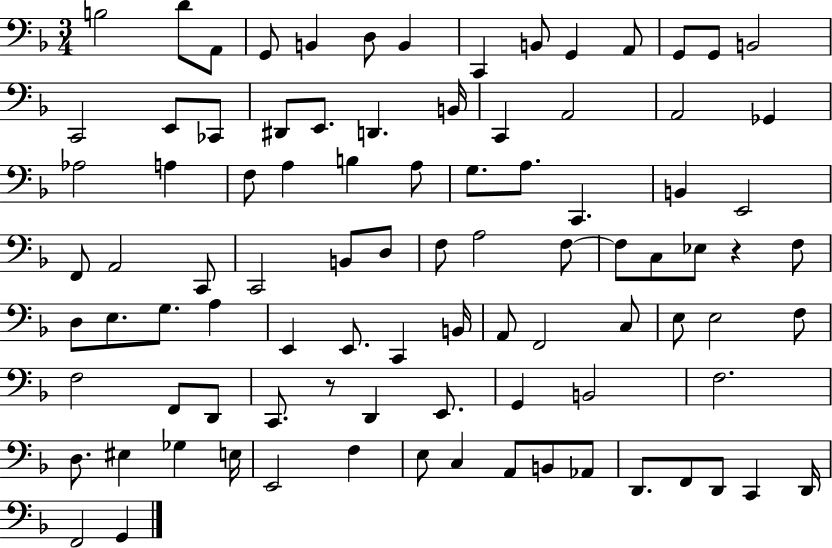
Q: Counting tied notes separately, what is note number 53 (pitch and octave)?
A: A3